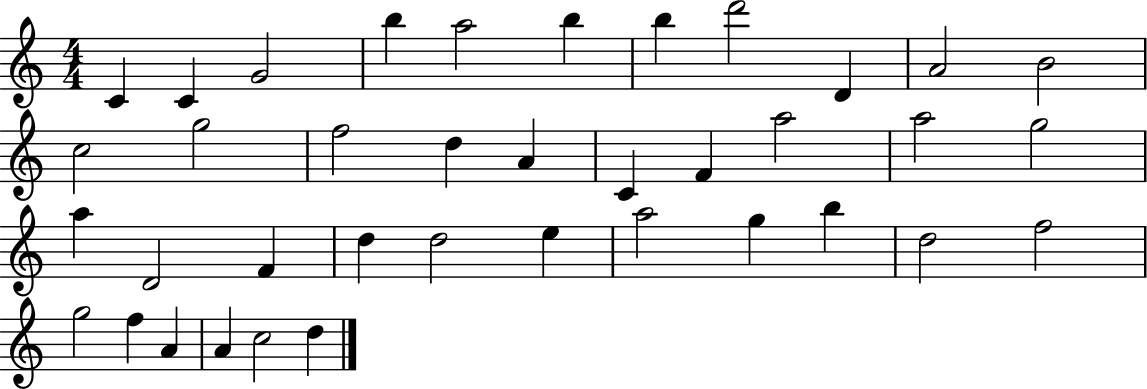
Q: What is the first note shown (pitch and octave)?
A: C4